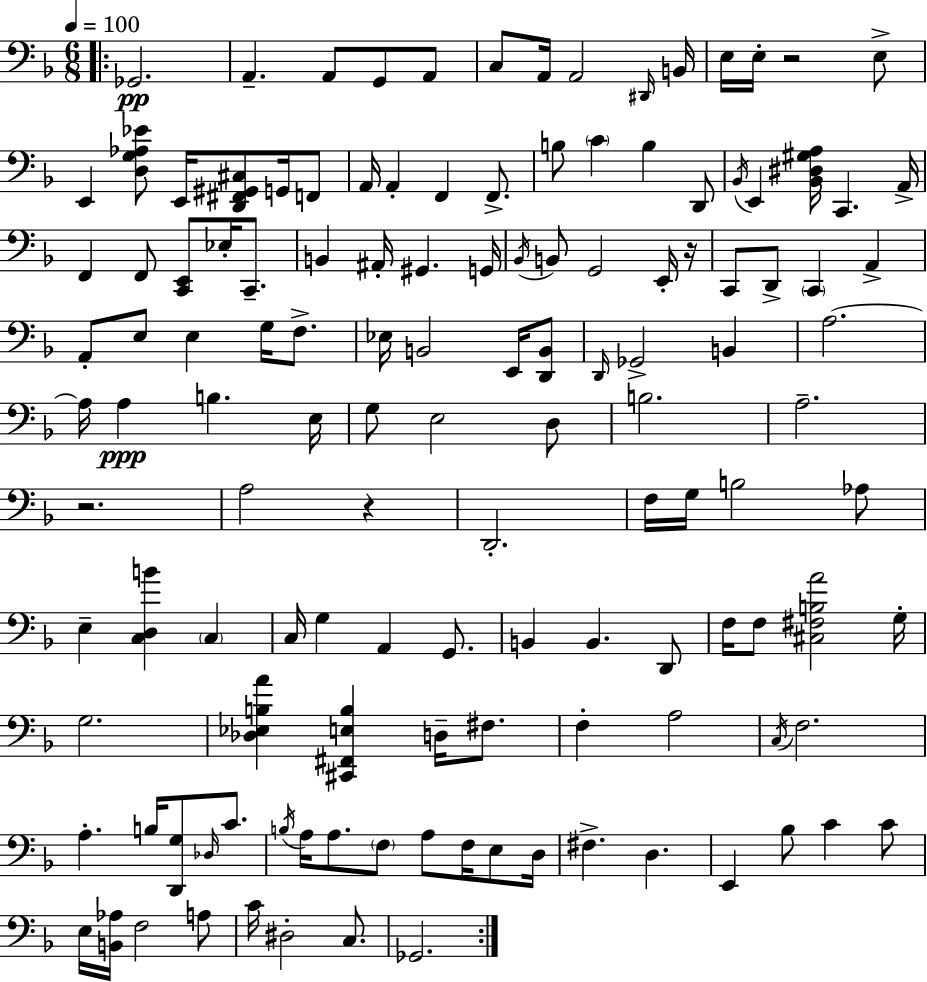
X:1
T:
M:6/8
L:1/8
Q:1/4=100
K:F clef=bass
|: !pp!_G,,6 | !tenuto!A,,3 A,, G,, A,, | C, A,,/2 A,,4 {^D,,/2} =B,,/2 | E,/2 .E,/2 z4 !accent!E, |
E,,2 [D,G,_A,_E] =E,,/2 [D,,^F,,^G,,^C,] =G,,/2 =F,, | A,,/2 .A,,2 F,,2 !accent!F,,3/2 | =B, C2 =B,2 D,, | {/B,,/2} E,,2 [B,,^D,^G,A,]/2 C,,3 !accent!A,,/2 |
F,,2 F,, [C,,E,,] ._E,/2 !tenuto!C,,3/2 | =B,,2 .^A,,/2 ^G,,3 =G,,/2 | {/B,,/2} =B,, G,,4 .E,,/2 z/2 | C,, !accent!D,, C,,2 !accent!A,,2 |
.A,, E, E,2 G,/2 !accent!F,3/2 | _E,/2 =B,,4 =E,,/2 [D,,=B,,] | {D,,/2} !accent!_G,,4 =B,,2 | A,6- |
A,/2 !ppp!A,2 =B,3 E,/2 | G, E,4 D, | =B,6 | !tenuto!A,6 |
z6 | A,4 z2 | .D,,6 | F,/2 G,/2 =B,4 _A, |
!tenuto!E,2 [C,D,=B]2 C,2 | C,/2 G,2 A,,2 G,,3/2 | =B,,2 =B,,3 D,, | F,/2 F, [^C,^F,=B,A]4 .G,/2 |
G,6 | [_D,_E,=B,A]2 [^C,,^F,,=E,=B,]2 !tenuto!=D,/2 ^F,3/2 | .F,2 A,4 | {/C,/2} F,6 |
.A,3 =B,/2 [D,,G,] {_D,/2} C3/2 | {/=B,/2} A,/2 A,3/2 F, A, F,/2 E, D,/2 | !accent!^F,3 D,3 | E,,2 B, C2 C |
E,/2 [=B,,_A,]/2 F,4 =A, | C/2 .^D,4 C,3/2 | _G,,6 :|